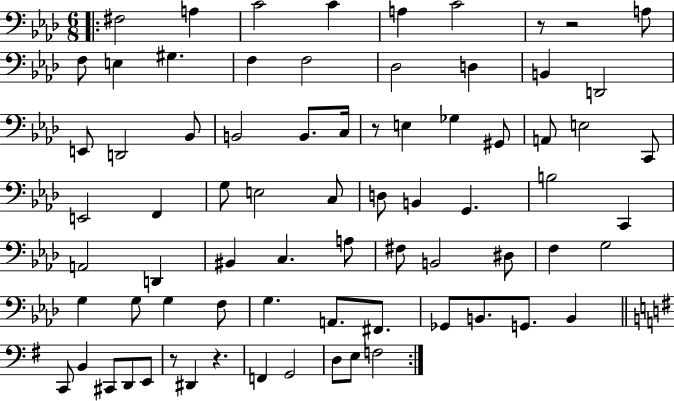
F#3/h A3/q C4/h C4/q A3/q C4/h R/e R/h A3/e F3/e E3/q G#3/q. F3/q F3/h Db3/h D3/q B2/q D2/h E2/e D2/h Bb2/e B2/h B2/e. C3/s R/e E3/q Gb3/q G#2/e A2/e E3/h C2/e E2/h F2/q G3/e E3/h C3/e D3/e B2/q G2/q. B3/h C2/q A2/h D2/q B#2/q C3/q. A3/e F#3/e B2/h D#3/e F3/q G3/h G3/q G3/e G3/q F3/e G3/q. A2/e. F#2/e. Gb2/e B2/e. G2/e. B2/q C2/e B2/q C#2/e D2/e E2/e R/e D#2/q R/q. F2/q G2/h D3/e E3/e F3/h